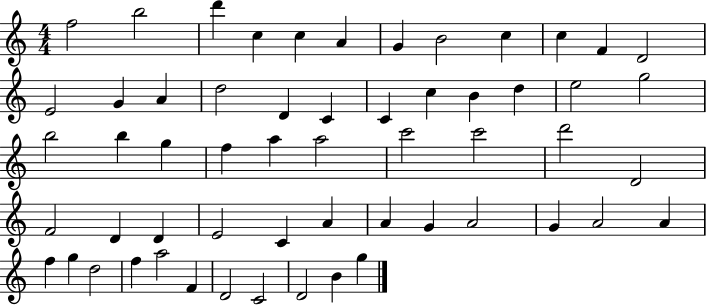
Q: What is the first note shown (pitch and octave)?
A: F5